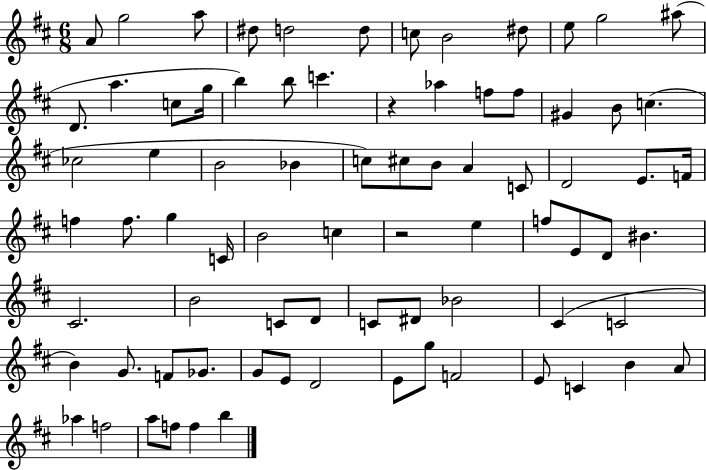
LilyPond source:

{
  \clef treble
  \numericTimeSignature
  \time 6/8
  \key d \major
  a'8 g''2 a''8 | dis''8 d''2 d''8 | c''8 b'2 dis''8 | e''8 g''2 ais''8( | \break d'8. a''4. c''8 g''16 | b''4) b''8 c'''4. | r4 aes''4 f''8 f''8 | gis'4 b'8 c''4.( | \break ces''2 e''4 | b'2 bes'4 | c''8) cis''8 b'8 a'4 c'8 | d'2 e'8. f'16 | \break f''4 f''8. g''4 c'16 | b'2 c''4 | r2 e''4 | f''8 e'8 d'8 bis'4. | \break cis'2. | b'2 c'8 d'8 | c'8 dis'8 bes'2 | cis'4( c'2 | \break b'4) g'8. f'8 ges'8. | g'8 e'8 d'2 | e'8 g''8 f'2 | e'8 c'4 b'4 a'8 | \break aes''4 f''2 | a''8 f''8 f''4 b''4 | \bar "|."
}